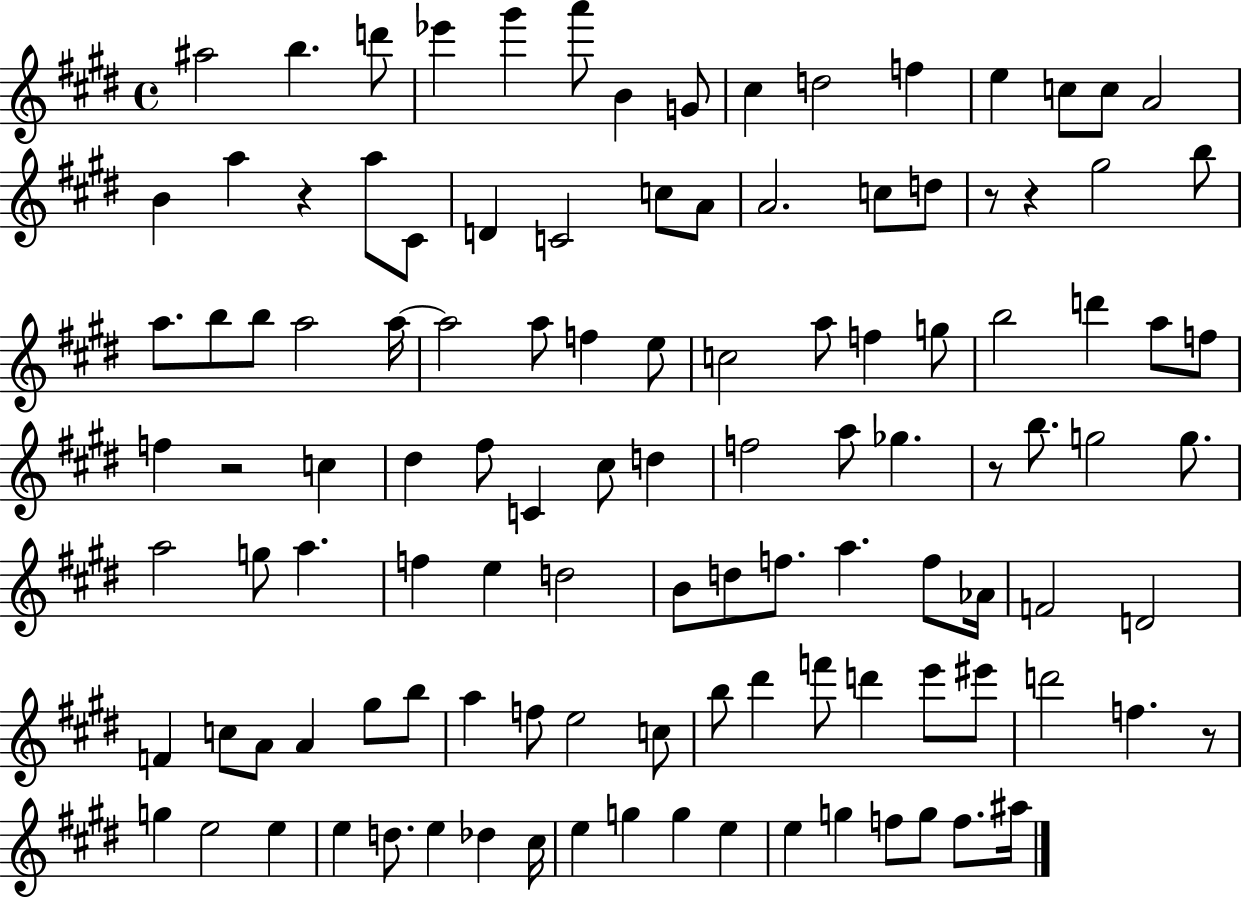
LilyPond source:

{
  \clef treble
  \time 4/4
  \defaultTimeSignature
  \key e \major
  ais''2 b''4. d'''8 | ees'''4 gis'''4 a'''8 b'4 g'8 | cis''4 d''2 f''4 | e''4 c''8 c''8 a'2 | \break b'4 a''4 r4 a''8 cis'8 | d'4 c'2 c''8 a'8 | a'2. c''8 d''8 | r8 r4 gis''2 b''8 | \break a''8. b''8 b''8 a''2 a''16~ | a''2 a''8 f''4 e''8 | c''2 a''8 f''4 g''8 | b''2 d'''4 a''8 f''8 | \break f''4 r2 c''4 | dis''4 fis''8 c'4 cis''8 d''4 | f''2 a''8 ges''4. | r8 b''8. g''2 g''8. | \break a''2 g''8 a''4. | f''4 e''4 d''2 | b'8 d''8 f''8. a''4. f''8 aes'16 | f'2 d'2 | \break f'4 c''8 a'8 a'4 gis''8 b''8 | a''4 f''8 e''2 c''8 | b''8 dis'''4 f'''8 d'''4 e'''8 eis'''8 | d'''2 f''4. r8 | \break g''4 e''2 e''4 | e''4 d''8. e''4 des''4 cis''16 | e''4 g''4 g''4 e''4 | e''4 g''4 f''8 g''8 f''8. ais''16 | \break \bar "|."
}